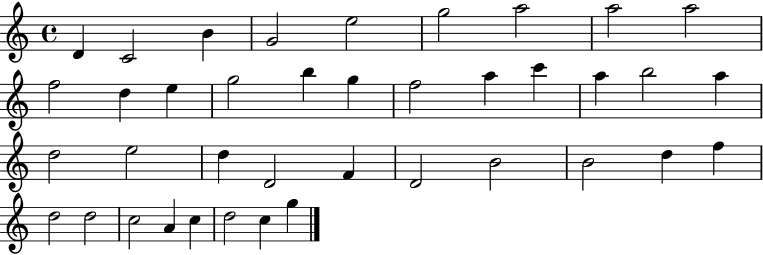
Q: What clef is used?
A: treble